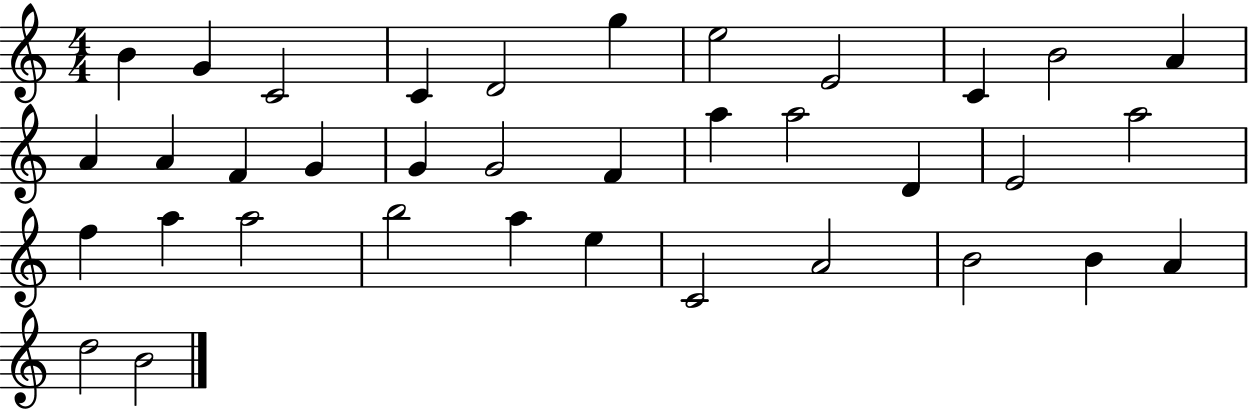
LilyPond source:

{
  \clef treble
  \numericTimeSignature
  \time 4/4
  \key c \major
  b'4 g'4 c'2 | c'4 d'2 g''4 | e''2 e'2 | c'4 b'2 a'4 | \break a'4 a'4 f'4 g'4 | g'4 g'2 f'4 | a''4 a''2 d'4 | e'2 a''2 | \break f''4 a''4 a''2 | b''2 a''4 e''4 | c'2 a'2 | b'2 b'4 a'4 | \break d''2 b'2 | \bar "|."
}